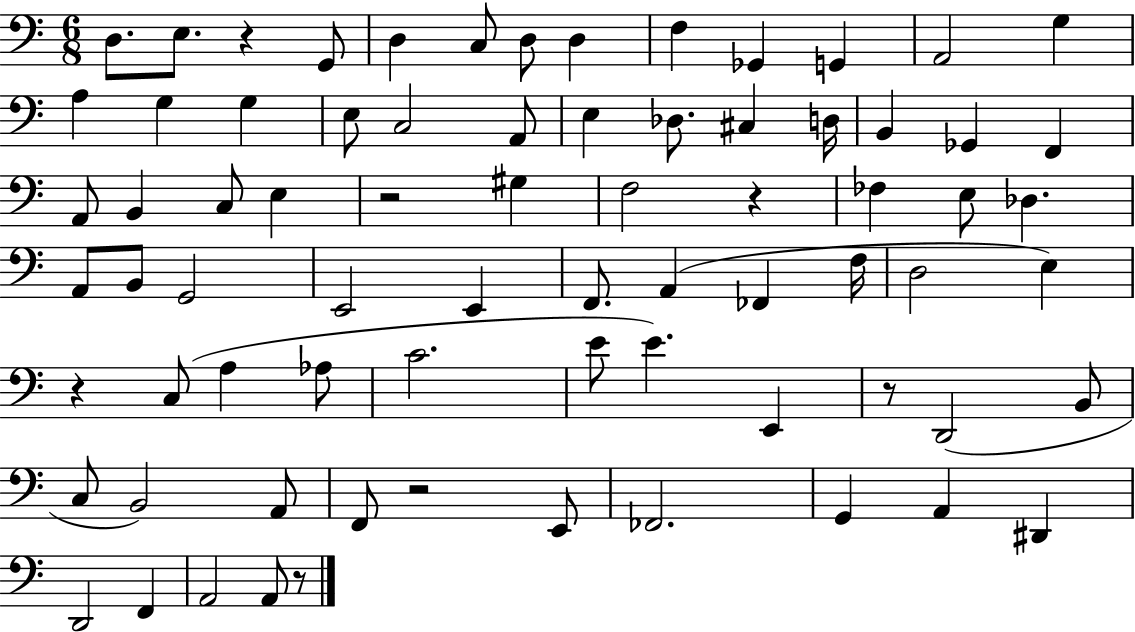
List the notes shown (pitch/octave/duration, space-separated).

D3/e. E3/e. R/q G2/e D3/q C3/e D3/e D3/q F3/q Gb2/q G2/q A2/h G3/q A3/q G3/q G3/q E3/e C3/h A2/e E3/q Db3/e. C#3/q D3/s B2/q Gb2/q F2/q A2/e B2/q C3/e E3/q R/h G#3/q F3/h R/q Fb3/q E3/e Db3/q. A2/e B2/e G2/h E2/h E2/q F2/e. A2/q Fb2/q F3/s D3/h E3/q R/q C3/e A3/q Ab3/e C4/h. E4/e E4/q. E2/q R/e D2/h B2/e C3/e B2/h A2/e F2/e R/h E2/e Fb2/h. G2/q A2/q D#2/q D2/h F2/q A2/h A2/e R/e